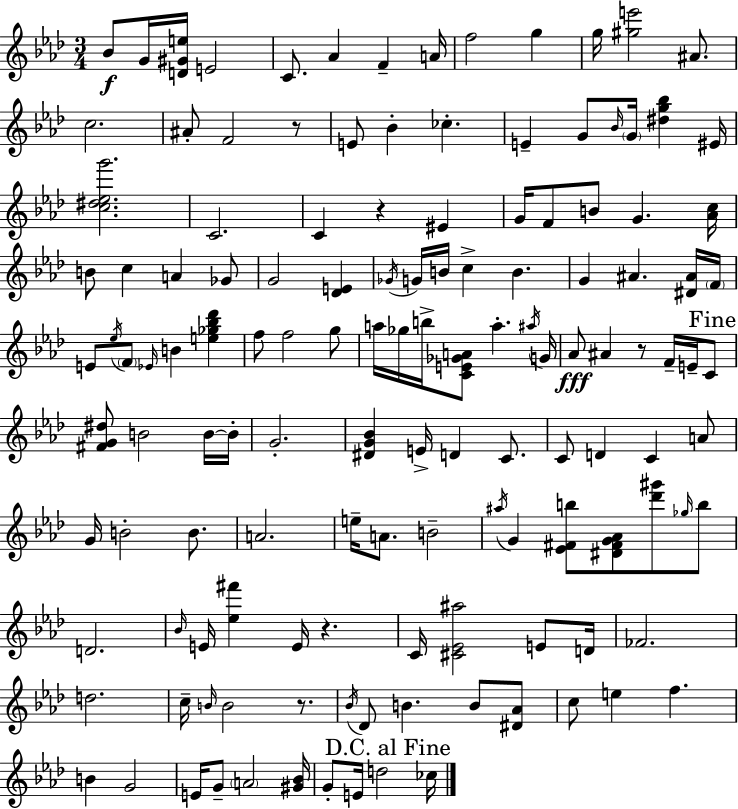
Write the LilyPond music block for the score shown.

{
  \clef treble
  \numericTimeSignature
  \time 3/4
  \key f \minor
  bes'8\f g'16 <d' gis' e''>16 e'2 | c'8. aes'4 f'4-- a'16 | f''2 g''4 | g''16 <gis'' e'''>2 ais'8. | \break c''2. | ais'8-. f'2 r8 | e'8 bes'4-. ces''4.-. | e'4-- g'8 \grace { bes'16 } \parenthesize g'16 <dis'' g'' bes''>4 eis'16 | \break <c'' dis'' ees'' g'''>2. | c'2. | c'4 r4 eis'4 | g'16 f'8 b'8 g'4. <aes' c''>16 | \break b'8 c''4 a'4 ges'8 | g'2 <des' e'>4 | \acciaccatura { ges'16 } g'16 b'16 c''4-> b'4. | g'4 ais'4. <dis' ais'>16 \parenthesize f'16 | \break e'8 \acciaccatura { ees''16 } \parenthesize f'8 \grace { ees'16 } b'4 <e'' ges'' bes'' des'''>4 | f''8 f''2 g''8 | a''16 ges''16 b''16-> <c' e' ges' a'>8 a''4.-. \acciaccatura { ais''16 } g'16 | aes'8\fff ais'4 r8 f'16-- e'16-- c'8 | \break \once \override Score.RehearsalMark.break-visibility = #begin-of-line-invisible \once \override Score.RehearsalMark.self-alignment-X = #RIGHT \mark "Fine" <fis' g' dis''>8 b'2 b'16~ b'16-. | g'2.-. | <dis' g' bes'>4 e'16-> d'4 c'8. | c'8 d'4 c'4 a'8 | \break g'16 b'2-. b'8. | a'2. | e''16-- a'8. b'2-- | \acciaccatura { ais''16 } g'4 <ees' fis' b''>8 <dis' fis' g' aes'>8 <des''' gis'''>8 \grace { ges''16 } b''8 | \break d'2. | \grace { bes'16 } e'16 <ees'' fis'''>4 e'16 r4. | c'16 <cis' ees' ais''>2 e'8 d'16 | fes'2. | \break d''2. | c''16-- \grace { b'16 } b'2 r8. | \acciaccatura { bes'16 } des'8 b'4. b'8 <dis' aes'>8 | c''8 e''4 f''4. | \break b'4 g'2 | e'16 g'8-- \parenthesize a'2 <gis' bes'>16 | g'8-. e'16 d''2 ces''16 | \once \override Score.RehearsalMark.break-visibility = #begin-of-line-invisible \once \override Score.RehearsalMark.self-alignment-X = #RIGHT \mark "D.C. al Fine" \bar "|."
}